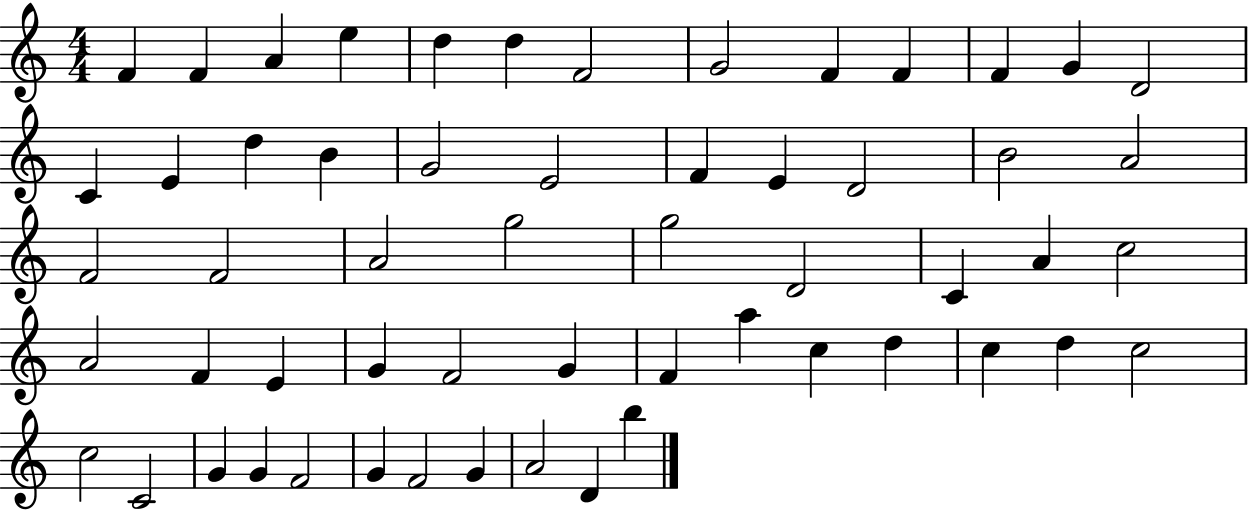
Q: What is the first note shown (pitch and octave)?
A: F4